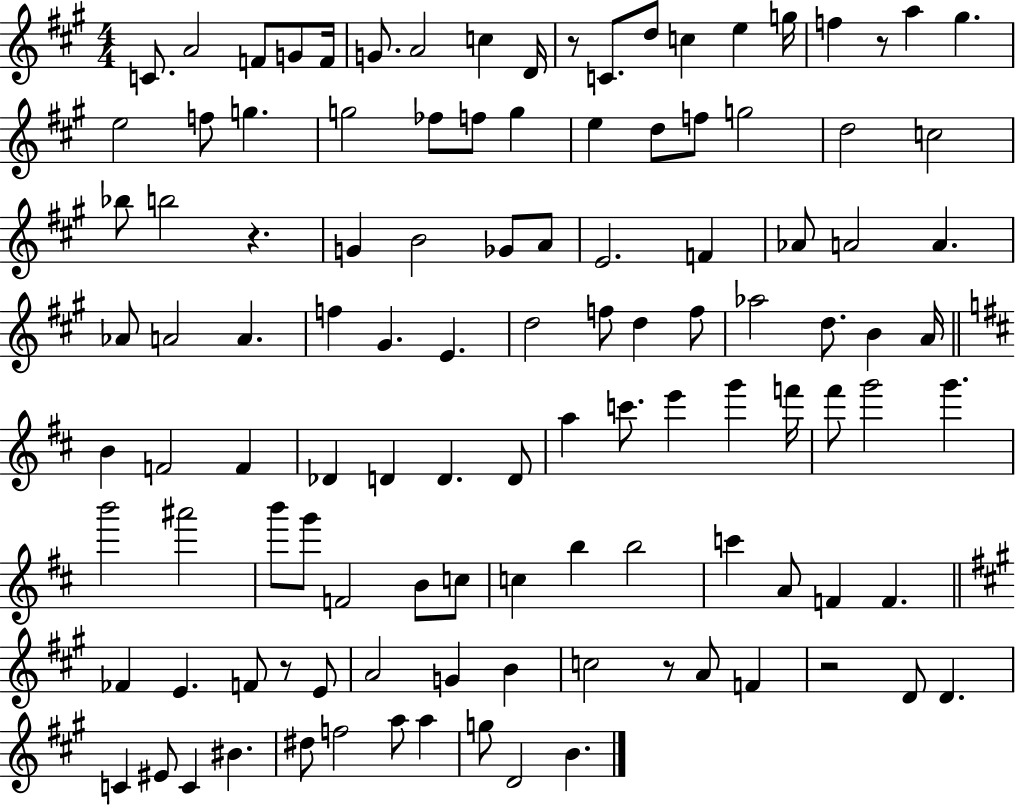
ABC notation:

X:1
T:
M:4/4
L:1/8
K:A
=C3/2 A4 =F =G =F/2 | =G3/2 A4 =c2 D/2 | z =C3/2 d =c2 e2 =g/2 | =f2 z a2 g3 |
e4 =f =g3 | =g4 _f =f =g2 | e2 d =f =g4 | d4 =c4 |
_b =b4 z3 | =G2 B4 _G A | E6 =F2 | _A =A4 =A3 |
_A =A4 =A3 | =f2 G3 E3 | d4 =f d2 =f | _a4 d3/2 B2 =A/2 ||
K:D
B2 =F4 =F2 | _D2 =D2 =D3 =D | a2 =c'3/2 e'2 g'2 =f'/2 | f' g'4 g'3 |
b'4 ^a'4 | b' g' =F4 B =c | =c2 b2 b4 | =c'2 A =F2 =F3 ||
K:A
_F2 E3 =F z E | A4 =G2 B2 | =c4 z A =F2 | z4 D D3 |
=C2 ^E =C2 ^B3 | ^d =f4 a a2 | =g D4 B3 |]